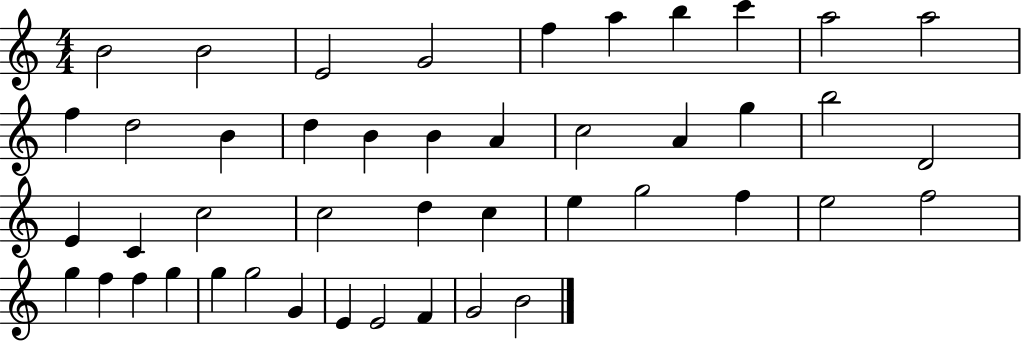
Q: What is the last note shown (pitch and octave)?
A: B4